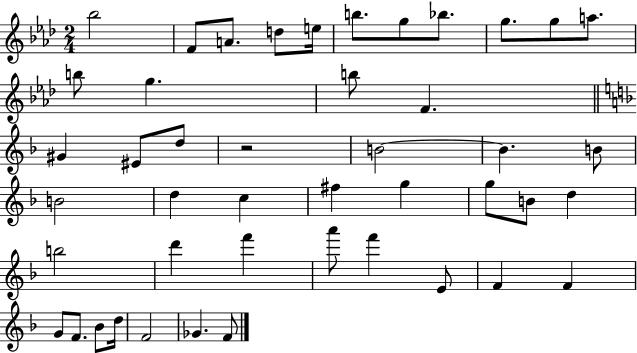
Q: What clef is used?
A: treble